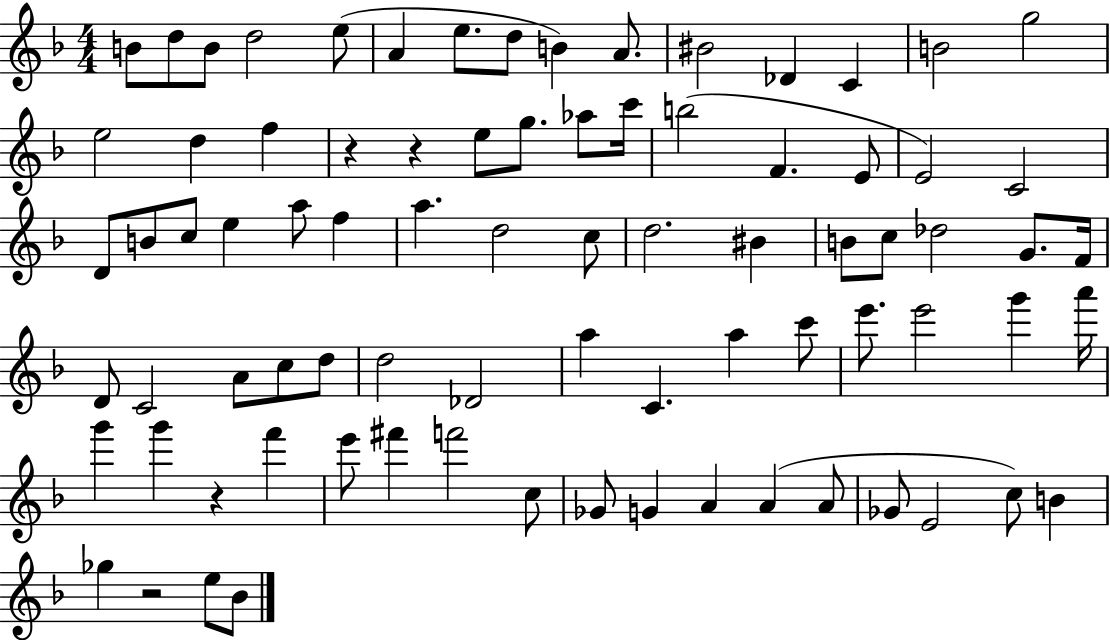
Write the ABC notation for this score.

X:1
T:
M:4/4
L:1/8
K:F
=B d =B d4 (e | A2 e3/2 d =B2) A3/2 | ^B4 _D2 C2 | =B4 g4 |
e4 d2 f2 | z2 z2 e g3/2 _a c'/2 | (=b4 F3 E | E4) C4 |
D =B c e2 a f2 | a3 d4 c | d6 ^B2 | =B c _d4 G3/2 F/2 |
D C4 A c d | d4 _D4 | a2 C3 a2 c' | e'3/2 e'4 g'2 a'/2 |
g'2 g'2 z2 f'2 | e' ^f'2 =f'4 c | _G =G2 A2 (A2 A | _G E4 c) =B2 |
_g2 z4 e B |]